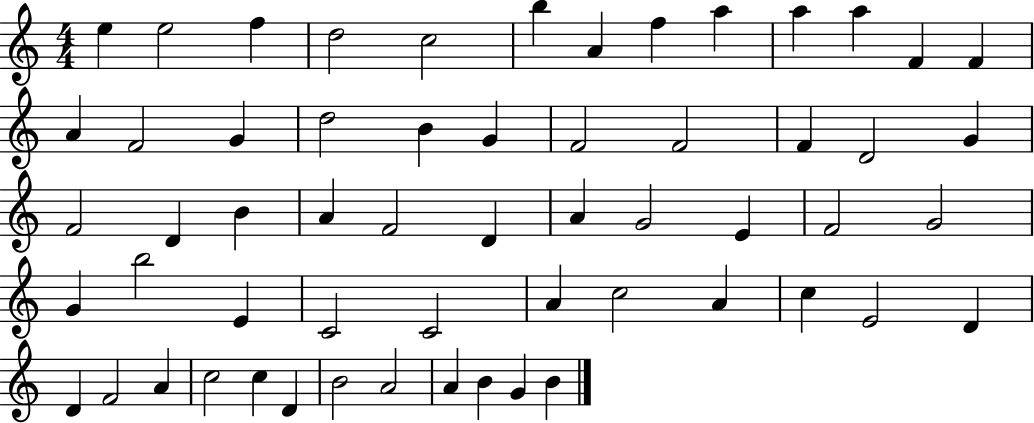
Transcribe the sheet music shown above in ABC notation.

X:1
T:
M:4/4
L:1/8
K:C
e2 e4 f2 | d4 c4 | b2 A2 f2 a2 | a2 a2 F2 F2 |
A2 F4 G2 | d4 B2 G2 | F4 F4 | F2 D4 G2 |
F4 D2 B2 | A2 F4 D2 | A2 G4 E2 | F4 G4 |
G2 b4 E2 | C4 C4 | A2 c4 A2 | c2 E4 D2 |
D2 F4 A2 | c4 c2 D2 | B4 A4 | A2 B2 G2 B2 |]